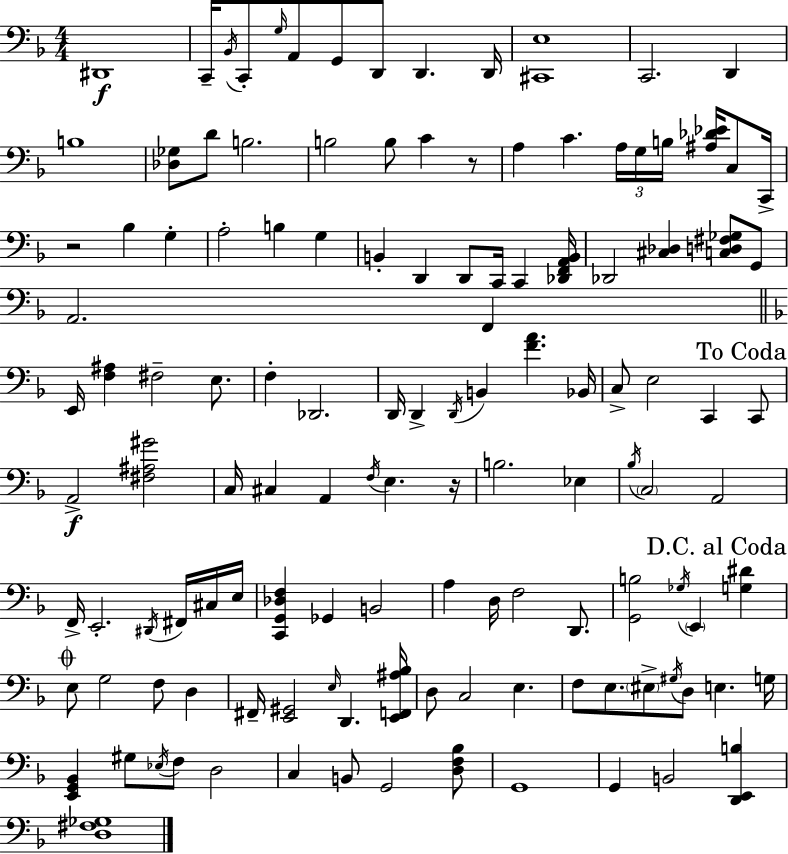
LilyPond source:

{
  \clef bass
  \numericTimeSignature
  \time 4/4
  \key d \minor
  dis,1\f | c,16-- \acciaccatura { bes,16 } c,8-. \grace { g16 } a,8 g,8 d,8 d,4. d,16 | <cis, e>1 | c,2. d,4 | \break b1 | <des ges>8 d'8 b2. | b2 b8 c'4 r8 | a4 c'4. \tuplet 3/2 { a16 g16 b16 } <ais des' ees'>16 c8 c,16-> | \break r2 bes4 g4-. | a2-. b4 g4 | b,4-. d,4 d,8 c,16 c,4 <des, f, a, b,>16 | des,2 <cis des>4 <c d fis ges>8 g,8 | \break a,2. f,4 | \bar "||" \break \key d \minor e,16 <f ais>4 fis2-- e8. | f4-. des,2. | d,16 d,4-> \acciaccatura { d,16 } b,4 <f' a'>4. bes,16 | c8-> e2 c,4 c,8 | \break \once \override Score.RehearsalMark.break-visibility = #begin-of-line-invisible \once \override Score.RehearsalMark.self-alignment-X = #RIGHT \mark "To Coda" a,2->\f <fis ais gis'>2 | c16 cis4 a,4 \acciaccatura { f16 } e4. r16 | b2. ees4 | \acciaccatura { bes16 } \parenthesize c2 a,2 | \break f,16-> e,2.-. \acciaccatura { dis,16 } fis,16 cis16 e16 | <c, g, des f>4 ges,4 b,2 | a4 d16 f2 d,8. | <g, b>2 \acciaccatura { ges16 } \parenthesize e,4 <g dis'>4 | \break \once \override Score.RehearsalMark.break-visibility = #begin-of-line-invisible \once \override Score.RehearsalMark.self-alignment-X = #RIGHT \mark "D.C. al Coda" <>^\markup { \musicglyph "scripts.coda" } e8 g2 f8 d4 | fis,16-- <e, gis,>2 \grace { e16 } d,4. <e, f, ais bes>16 | d8 c2 e4. | f8 e8. \parenthesize eis8-> \acciaccatura { gis16 } d8 e4. g16 | \break <e, g, bes,>4 gis8 \acciaccatura { ees16 } f8 d2 | c4 b,8 g,2 <d f bes>8 | g,1 | g,4 b,2 <d, e, b>4 | \break <d fis ges>1 | \bar "|."
}